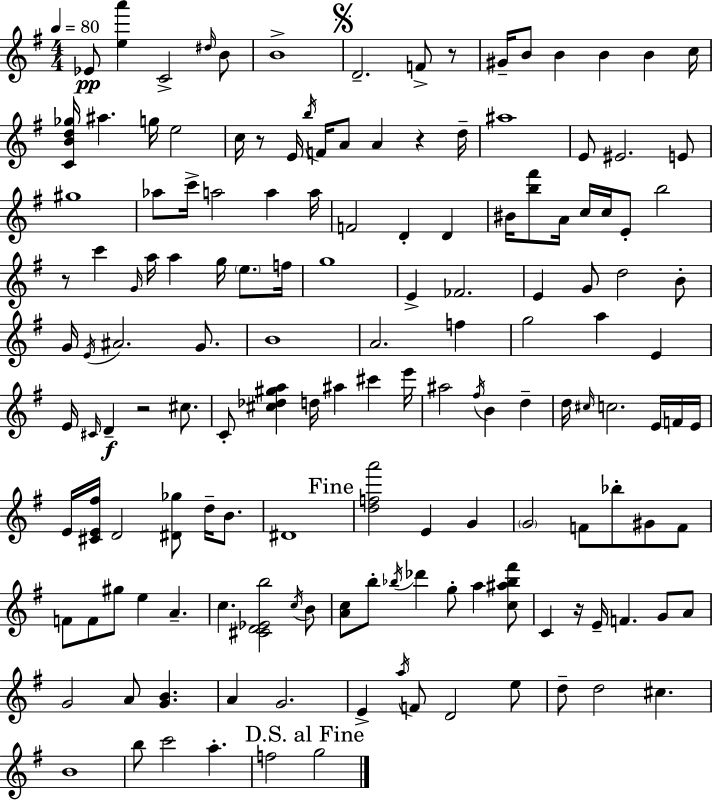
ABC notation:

X:1
T:
M:4/4
L:1/8
Q:1/4=80
K:G
!pp!_E [=ea']2 !accent!C4 {^d/2} B | !accent!B8 !segno!| !tenuto!D6 !accent!=F z | !tenuto!^G/2 B B2 B2 B2 c/2 |
[CBd_g]/2 ^a3 =g/2 e4 | c/2 z E/2 {/b/2} =F/2 A A2 z2 !tenuto!d/2 | ^a8 | E ^E6 =E |
^g8 | _a !accent!c'/2 =a4 =a2 =a/2 | =F4 .D2 D2 | ^B/2 [=bf'] A/2 c/2 c/2 .E =b4 |
z c'2 {G/2} a/2 a2 g/2 e3/2 =f/2 | g8 | !accent!E2 _F6 | E2 G d4 .B |
G/2 {/E/2} ^A6 G3/2 | B8 | A6 =f2 | g4 a2 E2 |
E/2 {^C/2} !f!!tenuto!D2 z4 ^c3/2 | .C [^c_d^ga]2 =d/2 ^a2 ^c'2 e'/2 | ^a4 {/f/2} B2 !tenuto!d2 | d/2 {^c/2} =c6 E/2 =F/2 E/2 |
E/2 [^CEf]/2 D4 [^D_g] !tenuto!=d/2 B3/2 | ^D8 "^Fine"| [d=fa']4 E2 G2 | G4 =F ._b ^G =F |
=F =F ^g e2 !tenuto!A3 | c3 [^CD_Eb]4 {/=c/2} B | [Ac] .b {/_b/2} _d'2 .g a2 [c^a_bf'] | C2 z/2 !tenuto!E/2 =F3 G A |
G4 A [GB]3 | A2 G6 | !accent!E2 {/a/2} =F D4 e | !tenuto!d d4 ^c3 |
B8 | b c'4 .a3 | =f4 g4 "^D.S. al Fine"|]